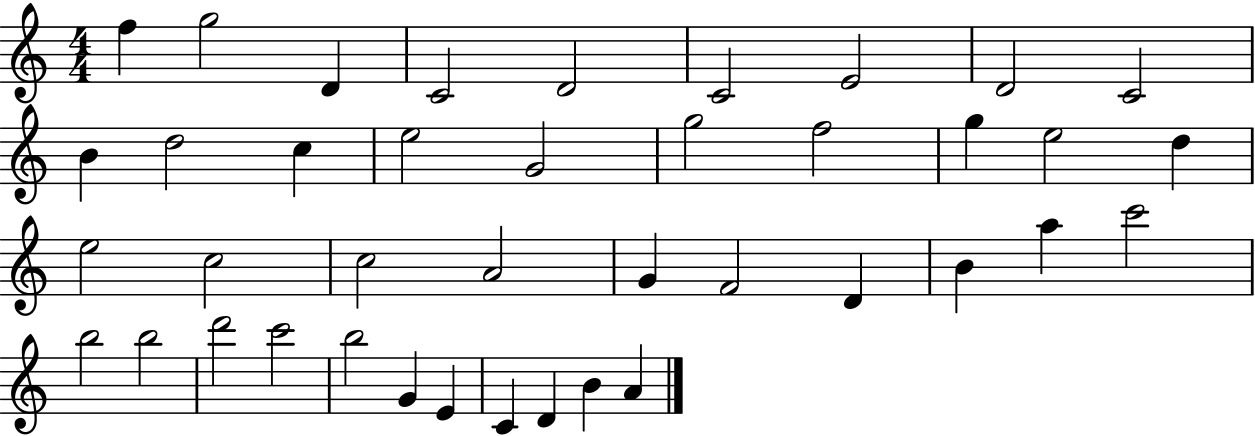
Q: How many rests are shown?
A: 0